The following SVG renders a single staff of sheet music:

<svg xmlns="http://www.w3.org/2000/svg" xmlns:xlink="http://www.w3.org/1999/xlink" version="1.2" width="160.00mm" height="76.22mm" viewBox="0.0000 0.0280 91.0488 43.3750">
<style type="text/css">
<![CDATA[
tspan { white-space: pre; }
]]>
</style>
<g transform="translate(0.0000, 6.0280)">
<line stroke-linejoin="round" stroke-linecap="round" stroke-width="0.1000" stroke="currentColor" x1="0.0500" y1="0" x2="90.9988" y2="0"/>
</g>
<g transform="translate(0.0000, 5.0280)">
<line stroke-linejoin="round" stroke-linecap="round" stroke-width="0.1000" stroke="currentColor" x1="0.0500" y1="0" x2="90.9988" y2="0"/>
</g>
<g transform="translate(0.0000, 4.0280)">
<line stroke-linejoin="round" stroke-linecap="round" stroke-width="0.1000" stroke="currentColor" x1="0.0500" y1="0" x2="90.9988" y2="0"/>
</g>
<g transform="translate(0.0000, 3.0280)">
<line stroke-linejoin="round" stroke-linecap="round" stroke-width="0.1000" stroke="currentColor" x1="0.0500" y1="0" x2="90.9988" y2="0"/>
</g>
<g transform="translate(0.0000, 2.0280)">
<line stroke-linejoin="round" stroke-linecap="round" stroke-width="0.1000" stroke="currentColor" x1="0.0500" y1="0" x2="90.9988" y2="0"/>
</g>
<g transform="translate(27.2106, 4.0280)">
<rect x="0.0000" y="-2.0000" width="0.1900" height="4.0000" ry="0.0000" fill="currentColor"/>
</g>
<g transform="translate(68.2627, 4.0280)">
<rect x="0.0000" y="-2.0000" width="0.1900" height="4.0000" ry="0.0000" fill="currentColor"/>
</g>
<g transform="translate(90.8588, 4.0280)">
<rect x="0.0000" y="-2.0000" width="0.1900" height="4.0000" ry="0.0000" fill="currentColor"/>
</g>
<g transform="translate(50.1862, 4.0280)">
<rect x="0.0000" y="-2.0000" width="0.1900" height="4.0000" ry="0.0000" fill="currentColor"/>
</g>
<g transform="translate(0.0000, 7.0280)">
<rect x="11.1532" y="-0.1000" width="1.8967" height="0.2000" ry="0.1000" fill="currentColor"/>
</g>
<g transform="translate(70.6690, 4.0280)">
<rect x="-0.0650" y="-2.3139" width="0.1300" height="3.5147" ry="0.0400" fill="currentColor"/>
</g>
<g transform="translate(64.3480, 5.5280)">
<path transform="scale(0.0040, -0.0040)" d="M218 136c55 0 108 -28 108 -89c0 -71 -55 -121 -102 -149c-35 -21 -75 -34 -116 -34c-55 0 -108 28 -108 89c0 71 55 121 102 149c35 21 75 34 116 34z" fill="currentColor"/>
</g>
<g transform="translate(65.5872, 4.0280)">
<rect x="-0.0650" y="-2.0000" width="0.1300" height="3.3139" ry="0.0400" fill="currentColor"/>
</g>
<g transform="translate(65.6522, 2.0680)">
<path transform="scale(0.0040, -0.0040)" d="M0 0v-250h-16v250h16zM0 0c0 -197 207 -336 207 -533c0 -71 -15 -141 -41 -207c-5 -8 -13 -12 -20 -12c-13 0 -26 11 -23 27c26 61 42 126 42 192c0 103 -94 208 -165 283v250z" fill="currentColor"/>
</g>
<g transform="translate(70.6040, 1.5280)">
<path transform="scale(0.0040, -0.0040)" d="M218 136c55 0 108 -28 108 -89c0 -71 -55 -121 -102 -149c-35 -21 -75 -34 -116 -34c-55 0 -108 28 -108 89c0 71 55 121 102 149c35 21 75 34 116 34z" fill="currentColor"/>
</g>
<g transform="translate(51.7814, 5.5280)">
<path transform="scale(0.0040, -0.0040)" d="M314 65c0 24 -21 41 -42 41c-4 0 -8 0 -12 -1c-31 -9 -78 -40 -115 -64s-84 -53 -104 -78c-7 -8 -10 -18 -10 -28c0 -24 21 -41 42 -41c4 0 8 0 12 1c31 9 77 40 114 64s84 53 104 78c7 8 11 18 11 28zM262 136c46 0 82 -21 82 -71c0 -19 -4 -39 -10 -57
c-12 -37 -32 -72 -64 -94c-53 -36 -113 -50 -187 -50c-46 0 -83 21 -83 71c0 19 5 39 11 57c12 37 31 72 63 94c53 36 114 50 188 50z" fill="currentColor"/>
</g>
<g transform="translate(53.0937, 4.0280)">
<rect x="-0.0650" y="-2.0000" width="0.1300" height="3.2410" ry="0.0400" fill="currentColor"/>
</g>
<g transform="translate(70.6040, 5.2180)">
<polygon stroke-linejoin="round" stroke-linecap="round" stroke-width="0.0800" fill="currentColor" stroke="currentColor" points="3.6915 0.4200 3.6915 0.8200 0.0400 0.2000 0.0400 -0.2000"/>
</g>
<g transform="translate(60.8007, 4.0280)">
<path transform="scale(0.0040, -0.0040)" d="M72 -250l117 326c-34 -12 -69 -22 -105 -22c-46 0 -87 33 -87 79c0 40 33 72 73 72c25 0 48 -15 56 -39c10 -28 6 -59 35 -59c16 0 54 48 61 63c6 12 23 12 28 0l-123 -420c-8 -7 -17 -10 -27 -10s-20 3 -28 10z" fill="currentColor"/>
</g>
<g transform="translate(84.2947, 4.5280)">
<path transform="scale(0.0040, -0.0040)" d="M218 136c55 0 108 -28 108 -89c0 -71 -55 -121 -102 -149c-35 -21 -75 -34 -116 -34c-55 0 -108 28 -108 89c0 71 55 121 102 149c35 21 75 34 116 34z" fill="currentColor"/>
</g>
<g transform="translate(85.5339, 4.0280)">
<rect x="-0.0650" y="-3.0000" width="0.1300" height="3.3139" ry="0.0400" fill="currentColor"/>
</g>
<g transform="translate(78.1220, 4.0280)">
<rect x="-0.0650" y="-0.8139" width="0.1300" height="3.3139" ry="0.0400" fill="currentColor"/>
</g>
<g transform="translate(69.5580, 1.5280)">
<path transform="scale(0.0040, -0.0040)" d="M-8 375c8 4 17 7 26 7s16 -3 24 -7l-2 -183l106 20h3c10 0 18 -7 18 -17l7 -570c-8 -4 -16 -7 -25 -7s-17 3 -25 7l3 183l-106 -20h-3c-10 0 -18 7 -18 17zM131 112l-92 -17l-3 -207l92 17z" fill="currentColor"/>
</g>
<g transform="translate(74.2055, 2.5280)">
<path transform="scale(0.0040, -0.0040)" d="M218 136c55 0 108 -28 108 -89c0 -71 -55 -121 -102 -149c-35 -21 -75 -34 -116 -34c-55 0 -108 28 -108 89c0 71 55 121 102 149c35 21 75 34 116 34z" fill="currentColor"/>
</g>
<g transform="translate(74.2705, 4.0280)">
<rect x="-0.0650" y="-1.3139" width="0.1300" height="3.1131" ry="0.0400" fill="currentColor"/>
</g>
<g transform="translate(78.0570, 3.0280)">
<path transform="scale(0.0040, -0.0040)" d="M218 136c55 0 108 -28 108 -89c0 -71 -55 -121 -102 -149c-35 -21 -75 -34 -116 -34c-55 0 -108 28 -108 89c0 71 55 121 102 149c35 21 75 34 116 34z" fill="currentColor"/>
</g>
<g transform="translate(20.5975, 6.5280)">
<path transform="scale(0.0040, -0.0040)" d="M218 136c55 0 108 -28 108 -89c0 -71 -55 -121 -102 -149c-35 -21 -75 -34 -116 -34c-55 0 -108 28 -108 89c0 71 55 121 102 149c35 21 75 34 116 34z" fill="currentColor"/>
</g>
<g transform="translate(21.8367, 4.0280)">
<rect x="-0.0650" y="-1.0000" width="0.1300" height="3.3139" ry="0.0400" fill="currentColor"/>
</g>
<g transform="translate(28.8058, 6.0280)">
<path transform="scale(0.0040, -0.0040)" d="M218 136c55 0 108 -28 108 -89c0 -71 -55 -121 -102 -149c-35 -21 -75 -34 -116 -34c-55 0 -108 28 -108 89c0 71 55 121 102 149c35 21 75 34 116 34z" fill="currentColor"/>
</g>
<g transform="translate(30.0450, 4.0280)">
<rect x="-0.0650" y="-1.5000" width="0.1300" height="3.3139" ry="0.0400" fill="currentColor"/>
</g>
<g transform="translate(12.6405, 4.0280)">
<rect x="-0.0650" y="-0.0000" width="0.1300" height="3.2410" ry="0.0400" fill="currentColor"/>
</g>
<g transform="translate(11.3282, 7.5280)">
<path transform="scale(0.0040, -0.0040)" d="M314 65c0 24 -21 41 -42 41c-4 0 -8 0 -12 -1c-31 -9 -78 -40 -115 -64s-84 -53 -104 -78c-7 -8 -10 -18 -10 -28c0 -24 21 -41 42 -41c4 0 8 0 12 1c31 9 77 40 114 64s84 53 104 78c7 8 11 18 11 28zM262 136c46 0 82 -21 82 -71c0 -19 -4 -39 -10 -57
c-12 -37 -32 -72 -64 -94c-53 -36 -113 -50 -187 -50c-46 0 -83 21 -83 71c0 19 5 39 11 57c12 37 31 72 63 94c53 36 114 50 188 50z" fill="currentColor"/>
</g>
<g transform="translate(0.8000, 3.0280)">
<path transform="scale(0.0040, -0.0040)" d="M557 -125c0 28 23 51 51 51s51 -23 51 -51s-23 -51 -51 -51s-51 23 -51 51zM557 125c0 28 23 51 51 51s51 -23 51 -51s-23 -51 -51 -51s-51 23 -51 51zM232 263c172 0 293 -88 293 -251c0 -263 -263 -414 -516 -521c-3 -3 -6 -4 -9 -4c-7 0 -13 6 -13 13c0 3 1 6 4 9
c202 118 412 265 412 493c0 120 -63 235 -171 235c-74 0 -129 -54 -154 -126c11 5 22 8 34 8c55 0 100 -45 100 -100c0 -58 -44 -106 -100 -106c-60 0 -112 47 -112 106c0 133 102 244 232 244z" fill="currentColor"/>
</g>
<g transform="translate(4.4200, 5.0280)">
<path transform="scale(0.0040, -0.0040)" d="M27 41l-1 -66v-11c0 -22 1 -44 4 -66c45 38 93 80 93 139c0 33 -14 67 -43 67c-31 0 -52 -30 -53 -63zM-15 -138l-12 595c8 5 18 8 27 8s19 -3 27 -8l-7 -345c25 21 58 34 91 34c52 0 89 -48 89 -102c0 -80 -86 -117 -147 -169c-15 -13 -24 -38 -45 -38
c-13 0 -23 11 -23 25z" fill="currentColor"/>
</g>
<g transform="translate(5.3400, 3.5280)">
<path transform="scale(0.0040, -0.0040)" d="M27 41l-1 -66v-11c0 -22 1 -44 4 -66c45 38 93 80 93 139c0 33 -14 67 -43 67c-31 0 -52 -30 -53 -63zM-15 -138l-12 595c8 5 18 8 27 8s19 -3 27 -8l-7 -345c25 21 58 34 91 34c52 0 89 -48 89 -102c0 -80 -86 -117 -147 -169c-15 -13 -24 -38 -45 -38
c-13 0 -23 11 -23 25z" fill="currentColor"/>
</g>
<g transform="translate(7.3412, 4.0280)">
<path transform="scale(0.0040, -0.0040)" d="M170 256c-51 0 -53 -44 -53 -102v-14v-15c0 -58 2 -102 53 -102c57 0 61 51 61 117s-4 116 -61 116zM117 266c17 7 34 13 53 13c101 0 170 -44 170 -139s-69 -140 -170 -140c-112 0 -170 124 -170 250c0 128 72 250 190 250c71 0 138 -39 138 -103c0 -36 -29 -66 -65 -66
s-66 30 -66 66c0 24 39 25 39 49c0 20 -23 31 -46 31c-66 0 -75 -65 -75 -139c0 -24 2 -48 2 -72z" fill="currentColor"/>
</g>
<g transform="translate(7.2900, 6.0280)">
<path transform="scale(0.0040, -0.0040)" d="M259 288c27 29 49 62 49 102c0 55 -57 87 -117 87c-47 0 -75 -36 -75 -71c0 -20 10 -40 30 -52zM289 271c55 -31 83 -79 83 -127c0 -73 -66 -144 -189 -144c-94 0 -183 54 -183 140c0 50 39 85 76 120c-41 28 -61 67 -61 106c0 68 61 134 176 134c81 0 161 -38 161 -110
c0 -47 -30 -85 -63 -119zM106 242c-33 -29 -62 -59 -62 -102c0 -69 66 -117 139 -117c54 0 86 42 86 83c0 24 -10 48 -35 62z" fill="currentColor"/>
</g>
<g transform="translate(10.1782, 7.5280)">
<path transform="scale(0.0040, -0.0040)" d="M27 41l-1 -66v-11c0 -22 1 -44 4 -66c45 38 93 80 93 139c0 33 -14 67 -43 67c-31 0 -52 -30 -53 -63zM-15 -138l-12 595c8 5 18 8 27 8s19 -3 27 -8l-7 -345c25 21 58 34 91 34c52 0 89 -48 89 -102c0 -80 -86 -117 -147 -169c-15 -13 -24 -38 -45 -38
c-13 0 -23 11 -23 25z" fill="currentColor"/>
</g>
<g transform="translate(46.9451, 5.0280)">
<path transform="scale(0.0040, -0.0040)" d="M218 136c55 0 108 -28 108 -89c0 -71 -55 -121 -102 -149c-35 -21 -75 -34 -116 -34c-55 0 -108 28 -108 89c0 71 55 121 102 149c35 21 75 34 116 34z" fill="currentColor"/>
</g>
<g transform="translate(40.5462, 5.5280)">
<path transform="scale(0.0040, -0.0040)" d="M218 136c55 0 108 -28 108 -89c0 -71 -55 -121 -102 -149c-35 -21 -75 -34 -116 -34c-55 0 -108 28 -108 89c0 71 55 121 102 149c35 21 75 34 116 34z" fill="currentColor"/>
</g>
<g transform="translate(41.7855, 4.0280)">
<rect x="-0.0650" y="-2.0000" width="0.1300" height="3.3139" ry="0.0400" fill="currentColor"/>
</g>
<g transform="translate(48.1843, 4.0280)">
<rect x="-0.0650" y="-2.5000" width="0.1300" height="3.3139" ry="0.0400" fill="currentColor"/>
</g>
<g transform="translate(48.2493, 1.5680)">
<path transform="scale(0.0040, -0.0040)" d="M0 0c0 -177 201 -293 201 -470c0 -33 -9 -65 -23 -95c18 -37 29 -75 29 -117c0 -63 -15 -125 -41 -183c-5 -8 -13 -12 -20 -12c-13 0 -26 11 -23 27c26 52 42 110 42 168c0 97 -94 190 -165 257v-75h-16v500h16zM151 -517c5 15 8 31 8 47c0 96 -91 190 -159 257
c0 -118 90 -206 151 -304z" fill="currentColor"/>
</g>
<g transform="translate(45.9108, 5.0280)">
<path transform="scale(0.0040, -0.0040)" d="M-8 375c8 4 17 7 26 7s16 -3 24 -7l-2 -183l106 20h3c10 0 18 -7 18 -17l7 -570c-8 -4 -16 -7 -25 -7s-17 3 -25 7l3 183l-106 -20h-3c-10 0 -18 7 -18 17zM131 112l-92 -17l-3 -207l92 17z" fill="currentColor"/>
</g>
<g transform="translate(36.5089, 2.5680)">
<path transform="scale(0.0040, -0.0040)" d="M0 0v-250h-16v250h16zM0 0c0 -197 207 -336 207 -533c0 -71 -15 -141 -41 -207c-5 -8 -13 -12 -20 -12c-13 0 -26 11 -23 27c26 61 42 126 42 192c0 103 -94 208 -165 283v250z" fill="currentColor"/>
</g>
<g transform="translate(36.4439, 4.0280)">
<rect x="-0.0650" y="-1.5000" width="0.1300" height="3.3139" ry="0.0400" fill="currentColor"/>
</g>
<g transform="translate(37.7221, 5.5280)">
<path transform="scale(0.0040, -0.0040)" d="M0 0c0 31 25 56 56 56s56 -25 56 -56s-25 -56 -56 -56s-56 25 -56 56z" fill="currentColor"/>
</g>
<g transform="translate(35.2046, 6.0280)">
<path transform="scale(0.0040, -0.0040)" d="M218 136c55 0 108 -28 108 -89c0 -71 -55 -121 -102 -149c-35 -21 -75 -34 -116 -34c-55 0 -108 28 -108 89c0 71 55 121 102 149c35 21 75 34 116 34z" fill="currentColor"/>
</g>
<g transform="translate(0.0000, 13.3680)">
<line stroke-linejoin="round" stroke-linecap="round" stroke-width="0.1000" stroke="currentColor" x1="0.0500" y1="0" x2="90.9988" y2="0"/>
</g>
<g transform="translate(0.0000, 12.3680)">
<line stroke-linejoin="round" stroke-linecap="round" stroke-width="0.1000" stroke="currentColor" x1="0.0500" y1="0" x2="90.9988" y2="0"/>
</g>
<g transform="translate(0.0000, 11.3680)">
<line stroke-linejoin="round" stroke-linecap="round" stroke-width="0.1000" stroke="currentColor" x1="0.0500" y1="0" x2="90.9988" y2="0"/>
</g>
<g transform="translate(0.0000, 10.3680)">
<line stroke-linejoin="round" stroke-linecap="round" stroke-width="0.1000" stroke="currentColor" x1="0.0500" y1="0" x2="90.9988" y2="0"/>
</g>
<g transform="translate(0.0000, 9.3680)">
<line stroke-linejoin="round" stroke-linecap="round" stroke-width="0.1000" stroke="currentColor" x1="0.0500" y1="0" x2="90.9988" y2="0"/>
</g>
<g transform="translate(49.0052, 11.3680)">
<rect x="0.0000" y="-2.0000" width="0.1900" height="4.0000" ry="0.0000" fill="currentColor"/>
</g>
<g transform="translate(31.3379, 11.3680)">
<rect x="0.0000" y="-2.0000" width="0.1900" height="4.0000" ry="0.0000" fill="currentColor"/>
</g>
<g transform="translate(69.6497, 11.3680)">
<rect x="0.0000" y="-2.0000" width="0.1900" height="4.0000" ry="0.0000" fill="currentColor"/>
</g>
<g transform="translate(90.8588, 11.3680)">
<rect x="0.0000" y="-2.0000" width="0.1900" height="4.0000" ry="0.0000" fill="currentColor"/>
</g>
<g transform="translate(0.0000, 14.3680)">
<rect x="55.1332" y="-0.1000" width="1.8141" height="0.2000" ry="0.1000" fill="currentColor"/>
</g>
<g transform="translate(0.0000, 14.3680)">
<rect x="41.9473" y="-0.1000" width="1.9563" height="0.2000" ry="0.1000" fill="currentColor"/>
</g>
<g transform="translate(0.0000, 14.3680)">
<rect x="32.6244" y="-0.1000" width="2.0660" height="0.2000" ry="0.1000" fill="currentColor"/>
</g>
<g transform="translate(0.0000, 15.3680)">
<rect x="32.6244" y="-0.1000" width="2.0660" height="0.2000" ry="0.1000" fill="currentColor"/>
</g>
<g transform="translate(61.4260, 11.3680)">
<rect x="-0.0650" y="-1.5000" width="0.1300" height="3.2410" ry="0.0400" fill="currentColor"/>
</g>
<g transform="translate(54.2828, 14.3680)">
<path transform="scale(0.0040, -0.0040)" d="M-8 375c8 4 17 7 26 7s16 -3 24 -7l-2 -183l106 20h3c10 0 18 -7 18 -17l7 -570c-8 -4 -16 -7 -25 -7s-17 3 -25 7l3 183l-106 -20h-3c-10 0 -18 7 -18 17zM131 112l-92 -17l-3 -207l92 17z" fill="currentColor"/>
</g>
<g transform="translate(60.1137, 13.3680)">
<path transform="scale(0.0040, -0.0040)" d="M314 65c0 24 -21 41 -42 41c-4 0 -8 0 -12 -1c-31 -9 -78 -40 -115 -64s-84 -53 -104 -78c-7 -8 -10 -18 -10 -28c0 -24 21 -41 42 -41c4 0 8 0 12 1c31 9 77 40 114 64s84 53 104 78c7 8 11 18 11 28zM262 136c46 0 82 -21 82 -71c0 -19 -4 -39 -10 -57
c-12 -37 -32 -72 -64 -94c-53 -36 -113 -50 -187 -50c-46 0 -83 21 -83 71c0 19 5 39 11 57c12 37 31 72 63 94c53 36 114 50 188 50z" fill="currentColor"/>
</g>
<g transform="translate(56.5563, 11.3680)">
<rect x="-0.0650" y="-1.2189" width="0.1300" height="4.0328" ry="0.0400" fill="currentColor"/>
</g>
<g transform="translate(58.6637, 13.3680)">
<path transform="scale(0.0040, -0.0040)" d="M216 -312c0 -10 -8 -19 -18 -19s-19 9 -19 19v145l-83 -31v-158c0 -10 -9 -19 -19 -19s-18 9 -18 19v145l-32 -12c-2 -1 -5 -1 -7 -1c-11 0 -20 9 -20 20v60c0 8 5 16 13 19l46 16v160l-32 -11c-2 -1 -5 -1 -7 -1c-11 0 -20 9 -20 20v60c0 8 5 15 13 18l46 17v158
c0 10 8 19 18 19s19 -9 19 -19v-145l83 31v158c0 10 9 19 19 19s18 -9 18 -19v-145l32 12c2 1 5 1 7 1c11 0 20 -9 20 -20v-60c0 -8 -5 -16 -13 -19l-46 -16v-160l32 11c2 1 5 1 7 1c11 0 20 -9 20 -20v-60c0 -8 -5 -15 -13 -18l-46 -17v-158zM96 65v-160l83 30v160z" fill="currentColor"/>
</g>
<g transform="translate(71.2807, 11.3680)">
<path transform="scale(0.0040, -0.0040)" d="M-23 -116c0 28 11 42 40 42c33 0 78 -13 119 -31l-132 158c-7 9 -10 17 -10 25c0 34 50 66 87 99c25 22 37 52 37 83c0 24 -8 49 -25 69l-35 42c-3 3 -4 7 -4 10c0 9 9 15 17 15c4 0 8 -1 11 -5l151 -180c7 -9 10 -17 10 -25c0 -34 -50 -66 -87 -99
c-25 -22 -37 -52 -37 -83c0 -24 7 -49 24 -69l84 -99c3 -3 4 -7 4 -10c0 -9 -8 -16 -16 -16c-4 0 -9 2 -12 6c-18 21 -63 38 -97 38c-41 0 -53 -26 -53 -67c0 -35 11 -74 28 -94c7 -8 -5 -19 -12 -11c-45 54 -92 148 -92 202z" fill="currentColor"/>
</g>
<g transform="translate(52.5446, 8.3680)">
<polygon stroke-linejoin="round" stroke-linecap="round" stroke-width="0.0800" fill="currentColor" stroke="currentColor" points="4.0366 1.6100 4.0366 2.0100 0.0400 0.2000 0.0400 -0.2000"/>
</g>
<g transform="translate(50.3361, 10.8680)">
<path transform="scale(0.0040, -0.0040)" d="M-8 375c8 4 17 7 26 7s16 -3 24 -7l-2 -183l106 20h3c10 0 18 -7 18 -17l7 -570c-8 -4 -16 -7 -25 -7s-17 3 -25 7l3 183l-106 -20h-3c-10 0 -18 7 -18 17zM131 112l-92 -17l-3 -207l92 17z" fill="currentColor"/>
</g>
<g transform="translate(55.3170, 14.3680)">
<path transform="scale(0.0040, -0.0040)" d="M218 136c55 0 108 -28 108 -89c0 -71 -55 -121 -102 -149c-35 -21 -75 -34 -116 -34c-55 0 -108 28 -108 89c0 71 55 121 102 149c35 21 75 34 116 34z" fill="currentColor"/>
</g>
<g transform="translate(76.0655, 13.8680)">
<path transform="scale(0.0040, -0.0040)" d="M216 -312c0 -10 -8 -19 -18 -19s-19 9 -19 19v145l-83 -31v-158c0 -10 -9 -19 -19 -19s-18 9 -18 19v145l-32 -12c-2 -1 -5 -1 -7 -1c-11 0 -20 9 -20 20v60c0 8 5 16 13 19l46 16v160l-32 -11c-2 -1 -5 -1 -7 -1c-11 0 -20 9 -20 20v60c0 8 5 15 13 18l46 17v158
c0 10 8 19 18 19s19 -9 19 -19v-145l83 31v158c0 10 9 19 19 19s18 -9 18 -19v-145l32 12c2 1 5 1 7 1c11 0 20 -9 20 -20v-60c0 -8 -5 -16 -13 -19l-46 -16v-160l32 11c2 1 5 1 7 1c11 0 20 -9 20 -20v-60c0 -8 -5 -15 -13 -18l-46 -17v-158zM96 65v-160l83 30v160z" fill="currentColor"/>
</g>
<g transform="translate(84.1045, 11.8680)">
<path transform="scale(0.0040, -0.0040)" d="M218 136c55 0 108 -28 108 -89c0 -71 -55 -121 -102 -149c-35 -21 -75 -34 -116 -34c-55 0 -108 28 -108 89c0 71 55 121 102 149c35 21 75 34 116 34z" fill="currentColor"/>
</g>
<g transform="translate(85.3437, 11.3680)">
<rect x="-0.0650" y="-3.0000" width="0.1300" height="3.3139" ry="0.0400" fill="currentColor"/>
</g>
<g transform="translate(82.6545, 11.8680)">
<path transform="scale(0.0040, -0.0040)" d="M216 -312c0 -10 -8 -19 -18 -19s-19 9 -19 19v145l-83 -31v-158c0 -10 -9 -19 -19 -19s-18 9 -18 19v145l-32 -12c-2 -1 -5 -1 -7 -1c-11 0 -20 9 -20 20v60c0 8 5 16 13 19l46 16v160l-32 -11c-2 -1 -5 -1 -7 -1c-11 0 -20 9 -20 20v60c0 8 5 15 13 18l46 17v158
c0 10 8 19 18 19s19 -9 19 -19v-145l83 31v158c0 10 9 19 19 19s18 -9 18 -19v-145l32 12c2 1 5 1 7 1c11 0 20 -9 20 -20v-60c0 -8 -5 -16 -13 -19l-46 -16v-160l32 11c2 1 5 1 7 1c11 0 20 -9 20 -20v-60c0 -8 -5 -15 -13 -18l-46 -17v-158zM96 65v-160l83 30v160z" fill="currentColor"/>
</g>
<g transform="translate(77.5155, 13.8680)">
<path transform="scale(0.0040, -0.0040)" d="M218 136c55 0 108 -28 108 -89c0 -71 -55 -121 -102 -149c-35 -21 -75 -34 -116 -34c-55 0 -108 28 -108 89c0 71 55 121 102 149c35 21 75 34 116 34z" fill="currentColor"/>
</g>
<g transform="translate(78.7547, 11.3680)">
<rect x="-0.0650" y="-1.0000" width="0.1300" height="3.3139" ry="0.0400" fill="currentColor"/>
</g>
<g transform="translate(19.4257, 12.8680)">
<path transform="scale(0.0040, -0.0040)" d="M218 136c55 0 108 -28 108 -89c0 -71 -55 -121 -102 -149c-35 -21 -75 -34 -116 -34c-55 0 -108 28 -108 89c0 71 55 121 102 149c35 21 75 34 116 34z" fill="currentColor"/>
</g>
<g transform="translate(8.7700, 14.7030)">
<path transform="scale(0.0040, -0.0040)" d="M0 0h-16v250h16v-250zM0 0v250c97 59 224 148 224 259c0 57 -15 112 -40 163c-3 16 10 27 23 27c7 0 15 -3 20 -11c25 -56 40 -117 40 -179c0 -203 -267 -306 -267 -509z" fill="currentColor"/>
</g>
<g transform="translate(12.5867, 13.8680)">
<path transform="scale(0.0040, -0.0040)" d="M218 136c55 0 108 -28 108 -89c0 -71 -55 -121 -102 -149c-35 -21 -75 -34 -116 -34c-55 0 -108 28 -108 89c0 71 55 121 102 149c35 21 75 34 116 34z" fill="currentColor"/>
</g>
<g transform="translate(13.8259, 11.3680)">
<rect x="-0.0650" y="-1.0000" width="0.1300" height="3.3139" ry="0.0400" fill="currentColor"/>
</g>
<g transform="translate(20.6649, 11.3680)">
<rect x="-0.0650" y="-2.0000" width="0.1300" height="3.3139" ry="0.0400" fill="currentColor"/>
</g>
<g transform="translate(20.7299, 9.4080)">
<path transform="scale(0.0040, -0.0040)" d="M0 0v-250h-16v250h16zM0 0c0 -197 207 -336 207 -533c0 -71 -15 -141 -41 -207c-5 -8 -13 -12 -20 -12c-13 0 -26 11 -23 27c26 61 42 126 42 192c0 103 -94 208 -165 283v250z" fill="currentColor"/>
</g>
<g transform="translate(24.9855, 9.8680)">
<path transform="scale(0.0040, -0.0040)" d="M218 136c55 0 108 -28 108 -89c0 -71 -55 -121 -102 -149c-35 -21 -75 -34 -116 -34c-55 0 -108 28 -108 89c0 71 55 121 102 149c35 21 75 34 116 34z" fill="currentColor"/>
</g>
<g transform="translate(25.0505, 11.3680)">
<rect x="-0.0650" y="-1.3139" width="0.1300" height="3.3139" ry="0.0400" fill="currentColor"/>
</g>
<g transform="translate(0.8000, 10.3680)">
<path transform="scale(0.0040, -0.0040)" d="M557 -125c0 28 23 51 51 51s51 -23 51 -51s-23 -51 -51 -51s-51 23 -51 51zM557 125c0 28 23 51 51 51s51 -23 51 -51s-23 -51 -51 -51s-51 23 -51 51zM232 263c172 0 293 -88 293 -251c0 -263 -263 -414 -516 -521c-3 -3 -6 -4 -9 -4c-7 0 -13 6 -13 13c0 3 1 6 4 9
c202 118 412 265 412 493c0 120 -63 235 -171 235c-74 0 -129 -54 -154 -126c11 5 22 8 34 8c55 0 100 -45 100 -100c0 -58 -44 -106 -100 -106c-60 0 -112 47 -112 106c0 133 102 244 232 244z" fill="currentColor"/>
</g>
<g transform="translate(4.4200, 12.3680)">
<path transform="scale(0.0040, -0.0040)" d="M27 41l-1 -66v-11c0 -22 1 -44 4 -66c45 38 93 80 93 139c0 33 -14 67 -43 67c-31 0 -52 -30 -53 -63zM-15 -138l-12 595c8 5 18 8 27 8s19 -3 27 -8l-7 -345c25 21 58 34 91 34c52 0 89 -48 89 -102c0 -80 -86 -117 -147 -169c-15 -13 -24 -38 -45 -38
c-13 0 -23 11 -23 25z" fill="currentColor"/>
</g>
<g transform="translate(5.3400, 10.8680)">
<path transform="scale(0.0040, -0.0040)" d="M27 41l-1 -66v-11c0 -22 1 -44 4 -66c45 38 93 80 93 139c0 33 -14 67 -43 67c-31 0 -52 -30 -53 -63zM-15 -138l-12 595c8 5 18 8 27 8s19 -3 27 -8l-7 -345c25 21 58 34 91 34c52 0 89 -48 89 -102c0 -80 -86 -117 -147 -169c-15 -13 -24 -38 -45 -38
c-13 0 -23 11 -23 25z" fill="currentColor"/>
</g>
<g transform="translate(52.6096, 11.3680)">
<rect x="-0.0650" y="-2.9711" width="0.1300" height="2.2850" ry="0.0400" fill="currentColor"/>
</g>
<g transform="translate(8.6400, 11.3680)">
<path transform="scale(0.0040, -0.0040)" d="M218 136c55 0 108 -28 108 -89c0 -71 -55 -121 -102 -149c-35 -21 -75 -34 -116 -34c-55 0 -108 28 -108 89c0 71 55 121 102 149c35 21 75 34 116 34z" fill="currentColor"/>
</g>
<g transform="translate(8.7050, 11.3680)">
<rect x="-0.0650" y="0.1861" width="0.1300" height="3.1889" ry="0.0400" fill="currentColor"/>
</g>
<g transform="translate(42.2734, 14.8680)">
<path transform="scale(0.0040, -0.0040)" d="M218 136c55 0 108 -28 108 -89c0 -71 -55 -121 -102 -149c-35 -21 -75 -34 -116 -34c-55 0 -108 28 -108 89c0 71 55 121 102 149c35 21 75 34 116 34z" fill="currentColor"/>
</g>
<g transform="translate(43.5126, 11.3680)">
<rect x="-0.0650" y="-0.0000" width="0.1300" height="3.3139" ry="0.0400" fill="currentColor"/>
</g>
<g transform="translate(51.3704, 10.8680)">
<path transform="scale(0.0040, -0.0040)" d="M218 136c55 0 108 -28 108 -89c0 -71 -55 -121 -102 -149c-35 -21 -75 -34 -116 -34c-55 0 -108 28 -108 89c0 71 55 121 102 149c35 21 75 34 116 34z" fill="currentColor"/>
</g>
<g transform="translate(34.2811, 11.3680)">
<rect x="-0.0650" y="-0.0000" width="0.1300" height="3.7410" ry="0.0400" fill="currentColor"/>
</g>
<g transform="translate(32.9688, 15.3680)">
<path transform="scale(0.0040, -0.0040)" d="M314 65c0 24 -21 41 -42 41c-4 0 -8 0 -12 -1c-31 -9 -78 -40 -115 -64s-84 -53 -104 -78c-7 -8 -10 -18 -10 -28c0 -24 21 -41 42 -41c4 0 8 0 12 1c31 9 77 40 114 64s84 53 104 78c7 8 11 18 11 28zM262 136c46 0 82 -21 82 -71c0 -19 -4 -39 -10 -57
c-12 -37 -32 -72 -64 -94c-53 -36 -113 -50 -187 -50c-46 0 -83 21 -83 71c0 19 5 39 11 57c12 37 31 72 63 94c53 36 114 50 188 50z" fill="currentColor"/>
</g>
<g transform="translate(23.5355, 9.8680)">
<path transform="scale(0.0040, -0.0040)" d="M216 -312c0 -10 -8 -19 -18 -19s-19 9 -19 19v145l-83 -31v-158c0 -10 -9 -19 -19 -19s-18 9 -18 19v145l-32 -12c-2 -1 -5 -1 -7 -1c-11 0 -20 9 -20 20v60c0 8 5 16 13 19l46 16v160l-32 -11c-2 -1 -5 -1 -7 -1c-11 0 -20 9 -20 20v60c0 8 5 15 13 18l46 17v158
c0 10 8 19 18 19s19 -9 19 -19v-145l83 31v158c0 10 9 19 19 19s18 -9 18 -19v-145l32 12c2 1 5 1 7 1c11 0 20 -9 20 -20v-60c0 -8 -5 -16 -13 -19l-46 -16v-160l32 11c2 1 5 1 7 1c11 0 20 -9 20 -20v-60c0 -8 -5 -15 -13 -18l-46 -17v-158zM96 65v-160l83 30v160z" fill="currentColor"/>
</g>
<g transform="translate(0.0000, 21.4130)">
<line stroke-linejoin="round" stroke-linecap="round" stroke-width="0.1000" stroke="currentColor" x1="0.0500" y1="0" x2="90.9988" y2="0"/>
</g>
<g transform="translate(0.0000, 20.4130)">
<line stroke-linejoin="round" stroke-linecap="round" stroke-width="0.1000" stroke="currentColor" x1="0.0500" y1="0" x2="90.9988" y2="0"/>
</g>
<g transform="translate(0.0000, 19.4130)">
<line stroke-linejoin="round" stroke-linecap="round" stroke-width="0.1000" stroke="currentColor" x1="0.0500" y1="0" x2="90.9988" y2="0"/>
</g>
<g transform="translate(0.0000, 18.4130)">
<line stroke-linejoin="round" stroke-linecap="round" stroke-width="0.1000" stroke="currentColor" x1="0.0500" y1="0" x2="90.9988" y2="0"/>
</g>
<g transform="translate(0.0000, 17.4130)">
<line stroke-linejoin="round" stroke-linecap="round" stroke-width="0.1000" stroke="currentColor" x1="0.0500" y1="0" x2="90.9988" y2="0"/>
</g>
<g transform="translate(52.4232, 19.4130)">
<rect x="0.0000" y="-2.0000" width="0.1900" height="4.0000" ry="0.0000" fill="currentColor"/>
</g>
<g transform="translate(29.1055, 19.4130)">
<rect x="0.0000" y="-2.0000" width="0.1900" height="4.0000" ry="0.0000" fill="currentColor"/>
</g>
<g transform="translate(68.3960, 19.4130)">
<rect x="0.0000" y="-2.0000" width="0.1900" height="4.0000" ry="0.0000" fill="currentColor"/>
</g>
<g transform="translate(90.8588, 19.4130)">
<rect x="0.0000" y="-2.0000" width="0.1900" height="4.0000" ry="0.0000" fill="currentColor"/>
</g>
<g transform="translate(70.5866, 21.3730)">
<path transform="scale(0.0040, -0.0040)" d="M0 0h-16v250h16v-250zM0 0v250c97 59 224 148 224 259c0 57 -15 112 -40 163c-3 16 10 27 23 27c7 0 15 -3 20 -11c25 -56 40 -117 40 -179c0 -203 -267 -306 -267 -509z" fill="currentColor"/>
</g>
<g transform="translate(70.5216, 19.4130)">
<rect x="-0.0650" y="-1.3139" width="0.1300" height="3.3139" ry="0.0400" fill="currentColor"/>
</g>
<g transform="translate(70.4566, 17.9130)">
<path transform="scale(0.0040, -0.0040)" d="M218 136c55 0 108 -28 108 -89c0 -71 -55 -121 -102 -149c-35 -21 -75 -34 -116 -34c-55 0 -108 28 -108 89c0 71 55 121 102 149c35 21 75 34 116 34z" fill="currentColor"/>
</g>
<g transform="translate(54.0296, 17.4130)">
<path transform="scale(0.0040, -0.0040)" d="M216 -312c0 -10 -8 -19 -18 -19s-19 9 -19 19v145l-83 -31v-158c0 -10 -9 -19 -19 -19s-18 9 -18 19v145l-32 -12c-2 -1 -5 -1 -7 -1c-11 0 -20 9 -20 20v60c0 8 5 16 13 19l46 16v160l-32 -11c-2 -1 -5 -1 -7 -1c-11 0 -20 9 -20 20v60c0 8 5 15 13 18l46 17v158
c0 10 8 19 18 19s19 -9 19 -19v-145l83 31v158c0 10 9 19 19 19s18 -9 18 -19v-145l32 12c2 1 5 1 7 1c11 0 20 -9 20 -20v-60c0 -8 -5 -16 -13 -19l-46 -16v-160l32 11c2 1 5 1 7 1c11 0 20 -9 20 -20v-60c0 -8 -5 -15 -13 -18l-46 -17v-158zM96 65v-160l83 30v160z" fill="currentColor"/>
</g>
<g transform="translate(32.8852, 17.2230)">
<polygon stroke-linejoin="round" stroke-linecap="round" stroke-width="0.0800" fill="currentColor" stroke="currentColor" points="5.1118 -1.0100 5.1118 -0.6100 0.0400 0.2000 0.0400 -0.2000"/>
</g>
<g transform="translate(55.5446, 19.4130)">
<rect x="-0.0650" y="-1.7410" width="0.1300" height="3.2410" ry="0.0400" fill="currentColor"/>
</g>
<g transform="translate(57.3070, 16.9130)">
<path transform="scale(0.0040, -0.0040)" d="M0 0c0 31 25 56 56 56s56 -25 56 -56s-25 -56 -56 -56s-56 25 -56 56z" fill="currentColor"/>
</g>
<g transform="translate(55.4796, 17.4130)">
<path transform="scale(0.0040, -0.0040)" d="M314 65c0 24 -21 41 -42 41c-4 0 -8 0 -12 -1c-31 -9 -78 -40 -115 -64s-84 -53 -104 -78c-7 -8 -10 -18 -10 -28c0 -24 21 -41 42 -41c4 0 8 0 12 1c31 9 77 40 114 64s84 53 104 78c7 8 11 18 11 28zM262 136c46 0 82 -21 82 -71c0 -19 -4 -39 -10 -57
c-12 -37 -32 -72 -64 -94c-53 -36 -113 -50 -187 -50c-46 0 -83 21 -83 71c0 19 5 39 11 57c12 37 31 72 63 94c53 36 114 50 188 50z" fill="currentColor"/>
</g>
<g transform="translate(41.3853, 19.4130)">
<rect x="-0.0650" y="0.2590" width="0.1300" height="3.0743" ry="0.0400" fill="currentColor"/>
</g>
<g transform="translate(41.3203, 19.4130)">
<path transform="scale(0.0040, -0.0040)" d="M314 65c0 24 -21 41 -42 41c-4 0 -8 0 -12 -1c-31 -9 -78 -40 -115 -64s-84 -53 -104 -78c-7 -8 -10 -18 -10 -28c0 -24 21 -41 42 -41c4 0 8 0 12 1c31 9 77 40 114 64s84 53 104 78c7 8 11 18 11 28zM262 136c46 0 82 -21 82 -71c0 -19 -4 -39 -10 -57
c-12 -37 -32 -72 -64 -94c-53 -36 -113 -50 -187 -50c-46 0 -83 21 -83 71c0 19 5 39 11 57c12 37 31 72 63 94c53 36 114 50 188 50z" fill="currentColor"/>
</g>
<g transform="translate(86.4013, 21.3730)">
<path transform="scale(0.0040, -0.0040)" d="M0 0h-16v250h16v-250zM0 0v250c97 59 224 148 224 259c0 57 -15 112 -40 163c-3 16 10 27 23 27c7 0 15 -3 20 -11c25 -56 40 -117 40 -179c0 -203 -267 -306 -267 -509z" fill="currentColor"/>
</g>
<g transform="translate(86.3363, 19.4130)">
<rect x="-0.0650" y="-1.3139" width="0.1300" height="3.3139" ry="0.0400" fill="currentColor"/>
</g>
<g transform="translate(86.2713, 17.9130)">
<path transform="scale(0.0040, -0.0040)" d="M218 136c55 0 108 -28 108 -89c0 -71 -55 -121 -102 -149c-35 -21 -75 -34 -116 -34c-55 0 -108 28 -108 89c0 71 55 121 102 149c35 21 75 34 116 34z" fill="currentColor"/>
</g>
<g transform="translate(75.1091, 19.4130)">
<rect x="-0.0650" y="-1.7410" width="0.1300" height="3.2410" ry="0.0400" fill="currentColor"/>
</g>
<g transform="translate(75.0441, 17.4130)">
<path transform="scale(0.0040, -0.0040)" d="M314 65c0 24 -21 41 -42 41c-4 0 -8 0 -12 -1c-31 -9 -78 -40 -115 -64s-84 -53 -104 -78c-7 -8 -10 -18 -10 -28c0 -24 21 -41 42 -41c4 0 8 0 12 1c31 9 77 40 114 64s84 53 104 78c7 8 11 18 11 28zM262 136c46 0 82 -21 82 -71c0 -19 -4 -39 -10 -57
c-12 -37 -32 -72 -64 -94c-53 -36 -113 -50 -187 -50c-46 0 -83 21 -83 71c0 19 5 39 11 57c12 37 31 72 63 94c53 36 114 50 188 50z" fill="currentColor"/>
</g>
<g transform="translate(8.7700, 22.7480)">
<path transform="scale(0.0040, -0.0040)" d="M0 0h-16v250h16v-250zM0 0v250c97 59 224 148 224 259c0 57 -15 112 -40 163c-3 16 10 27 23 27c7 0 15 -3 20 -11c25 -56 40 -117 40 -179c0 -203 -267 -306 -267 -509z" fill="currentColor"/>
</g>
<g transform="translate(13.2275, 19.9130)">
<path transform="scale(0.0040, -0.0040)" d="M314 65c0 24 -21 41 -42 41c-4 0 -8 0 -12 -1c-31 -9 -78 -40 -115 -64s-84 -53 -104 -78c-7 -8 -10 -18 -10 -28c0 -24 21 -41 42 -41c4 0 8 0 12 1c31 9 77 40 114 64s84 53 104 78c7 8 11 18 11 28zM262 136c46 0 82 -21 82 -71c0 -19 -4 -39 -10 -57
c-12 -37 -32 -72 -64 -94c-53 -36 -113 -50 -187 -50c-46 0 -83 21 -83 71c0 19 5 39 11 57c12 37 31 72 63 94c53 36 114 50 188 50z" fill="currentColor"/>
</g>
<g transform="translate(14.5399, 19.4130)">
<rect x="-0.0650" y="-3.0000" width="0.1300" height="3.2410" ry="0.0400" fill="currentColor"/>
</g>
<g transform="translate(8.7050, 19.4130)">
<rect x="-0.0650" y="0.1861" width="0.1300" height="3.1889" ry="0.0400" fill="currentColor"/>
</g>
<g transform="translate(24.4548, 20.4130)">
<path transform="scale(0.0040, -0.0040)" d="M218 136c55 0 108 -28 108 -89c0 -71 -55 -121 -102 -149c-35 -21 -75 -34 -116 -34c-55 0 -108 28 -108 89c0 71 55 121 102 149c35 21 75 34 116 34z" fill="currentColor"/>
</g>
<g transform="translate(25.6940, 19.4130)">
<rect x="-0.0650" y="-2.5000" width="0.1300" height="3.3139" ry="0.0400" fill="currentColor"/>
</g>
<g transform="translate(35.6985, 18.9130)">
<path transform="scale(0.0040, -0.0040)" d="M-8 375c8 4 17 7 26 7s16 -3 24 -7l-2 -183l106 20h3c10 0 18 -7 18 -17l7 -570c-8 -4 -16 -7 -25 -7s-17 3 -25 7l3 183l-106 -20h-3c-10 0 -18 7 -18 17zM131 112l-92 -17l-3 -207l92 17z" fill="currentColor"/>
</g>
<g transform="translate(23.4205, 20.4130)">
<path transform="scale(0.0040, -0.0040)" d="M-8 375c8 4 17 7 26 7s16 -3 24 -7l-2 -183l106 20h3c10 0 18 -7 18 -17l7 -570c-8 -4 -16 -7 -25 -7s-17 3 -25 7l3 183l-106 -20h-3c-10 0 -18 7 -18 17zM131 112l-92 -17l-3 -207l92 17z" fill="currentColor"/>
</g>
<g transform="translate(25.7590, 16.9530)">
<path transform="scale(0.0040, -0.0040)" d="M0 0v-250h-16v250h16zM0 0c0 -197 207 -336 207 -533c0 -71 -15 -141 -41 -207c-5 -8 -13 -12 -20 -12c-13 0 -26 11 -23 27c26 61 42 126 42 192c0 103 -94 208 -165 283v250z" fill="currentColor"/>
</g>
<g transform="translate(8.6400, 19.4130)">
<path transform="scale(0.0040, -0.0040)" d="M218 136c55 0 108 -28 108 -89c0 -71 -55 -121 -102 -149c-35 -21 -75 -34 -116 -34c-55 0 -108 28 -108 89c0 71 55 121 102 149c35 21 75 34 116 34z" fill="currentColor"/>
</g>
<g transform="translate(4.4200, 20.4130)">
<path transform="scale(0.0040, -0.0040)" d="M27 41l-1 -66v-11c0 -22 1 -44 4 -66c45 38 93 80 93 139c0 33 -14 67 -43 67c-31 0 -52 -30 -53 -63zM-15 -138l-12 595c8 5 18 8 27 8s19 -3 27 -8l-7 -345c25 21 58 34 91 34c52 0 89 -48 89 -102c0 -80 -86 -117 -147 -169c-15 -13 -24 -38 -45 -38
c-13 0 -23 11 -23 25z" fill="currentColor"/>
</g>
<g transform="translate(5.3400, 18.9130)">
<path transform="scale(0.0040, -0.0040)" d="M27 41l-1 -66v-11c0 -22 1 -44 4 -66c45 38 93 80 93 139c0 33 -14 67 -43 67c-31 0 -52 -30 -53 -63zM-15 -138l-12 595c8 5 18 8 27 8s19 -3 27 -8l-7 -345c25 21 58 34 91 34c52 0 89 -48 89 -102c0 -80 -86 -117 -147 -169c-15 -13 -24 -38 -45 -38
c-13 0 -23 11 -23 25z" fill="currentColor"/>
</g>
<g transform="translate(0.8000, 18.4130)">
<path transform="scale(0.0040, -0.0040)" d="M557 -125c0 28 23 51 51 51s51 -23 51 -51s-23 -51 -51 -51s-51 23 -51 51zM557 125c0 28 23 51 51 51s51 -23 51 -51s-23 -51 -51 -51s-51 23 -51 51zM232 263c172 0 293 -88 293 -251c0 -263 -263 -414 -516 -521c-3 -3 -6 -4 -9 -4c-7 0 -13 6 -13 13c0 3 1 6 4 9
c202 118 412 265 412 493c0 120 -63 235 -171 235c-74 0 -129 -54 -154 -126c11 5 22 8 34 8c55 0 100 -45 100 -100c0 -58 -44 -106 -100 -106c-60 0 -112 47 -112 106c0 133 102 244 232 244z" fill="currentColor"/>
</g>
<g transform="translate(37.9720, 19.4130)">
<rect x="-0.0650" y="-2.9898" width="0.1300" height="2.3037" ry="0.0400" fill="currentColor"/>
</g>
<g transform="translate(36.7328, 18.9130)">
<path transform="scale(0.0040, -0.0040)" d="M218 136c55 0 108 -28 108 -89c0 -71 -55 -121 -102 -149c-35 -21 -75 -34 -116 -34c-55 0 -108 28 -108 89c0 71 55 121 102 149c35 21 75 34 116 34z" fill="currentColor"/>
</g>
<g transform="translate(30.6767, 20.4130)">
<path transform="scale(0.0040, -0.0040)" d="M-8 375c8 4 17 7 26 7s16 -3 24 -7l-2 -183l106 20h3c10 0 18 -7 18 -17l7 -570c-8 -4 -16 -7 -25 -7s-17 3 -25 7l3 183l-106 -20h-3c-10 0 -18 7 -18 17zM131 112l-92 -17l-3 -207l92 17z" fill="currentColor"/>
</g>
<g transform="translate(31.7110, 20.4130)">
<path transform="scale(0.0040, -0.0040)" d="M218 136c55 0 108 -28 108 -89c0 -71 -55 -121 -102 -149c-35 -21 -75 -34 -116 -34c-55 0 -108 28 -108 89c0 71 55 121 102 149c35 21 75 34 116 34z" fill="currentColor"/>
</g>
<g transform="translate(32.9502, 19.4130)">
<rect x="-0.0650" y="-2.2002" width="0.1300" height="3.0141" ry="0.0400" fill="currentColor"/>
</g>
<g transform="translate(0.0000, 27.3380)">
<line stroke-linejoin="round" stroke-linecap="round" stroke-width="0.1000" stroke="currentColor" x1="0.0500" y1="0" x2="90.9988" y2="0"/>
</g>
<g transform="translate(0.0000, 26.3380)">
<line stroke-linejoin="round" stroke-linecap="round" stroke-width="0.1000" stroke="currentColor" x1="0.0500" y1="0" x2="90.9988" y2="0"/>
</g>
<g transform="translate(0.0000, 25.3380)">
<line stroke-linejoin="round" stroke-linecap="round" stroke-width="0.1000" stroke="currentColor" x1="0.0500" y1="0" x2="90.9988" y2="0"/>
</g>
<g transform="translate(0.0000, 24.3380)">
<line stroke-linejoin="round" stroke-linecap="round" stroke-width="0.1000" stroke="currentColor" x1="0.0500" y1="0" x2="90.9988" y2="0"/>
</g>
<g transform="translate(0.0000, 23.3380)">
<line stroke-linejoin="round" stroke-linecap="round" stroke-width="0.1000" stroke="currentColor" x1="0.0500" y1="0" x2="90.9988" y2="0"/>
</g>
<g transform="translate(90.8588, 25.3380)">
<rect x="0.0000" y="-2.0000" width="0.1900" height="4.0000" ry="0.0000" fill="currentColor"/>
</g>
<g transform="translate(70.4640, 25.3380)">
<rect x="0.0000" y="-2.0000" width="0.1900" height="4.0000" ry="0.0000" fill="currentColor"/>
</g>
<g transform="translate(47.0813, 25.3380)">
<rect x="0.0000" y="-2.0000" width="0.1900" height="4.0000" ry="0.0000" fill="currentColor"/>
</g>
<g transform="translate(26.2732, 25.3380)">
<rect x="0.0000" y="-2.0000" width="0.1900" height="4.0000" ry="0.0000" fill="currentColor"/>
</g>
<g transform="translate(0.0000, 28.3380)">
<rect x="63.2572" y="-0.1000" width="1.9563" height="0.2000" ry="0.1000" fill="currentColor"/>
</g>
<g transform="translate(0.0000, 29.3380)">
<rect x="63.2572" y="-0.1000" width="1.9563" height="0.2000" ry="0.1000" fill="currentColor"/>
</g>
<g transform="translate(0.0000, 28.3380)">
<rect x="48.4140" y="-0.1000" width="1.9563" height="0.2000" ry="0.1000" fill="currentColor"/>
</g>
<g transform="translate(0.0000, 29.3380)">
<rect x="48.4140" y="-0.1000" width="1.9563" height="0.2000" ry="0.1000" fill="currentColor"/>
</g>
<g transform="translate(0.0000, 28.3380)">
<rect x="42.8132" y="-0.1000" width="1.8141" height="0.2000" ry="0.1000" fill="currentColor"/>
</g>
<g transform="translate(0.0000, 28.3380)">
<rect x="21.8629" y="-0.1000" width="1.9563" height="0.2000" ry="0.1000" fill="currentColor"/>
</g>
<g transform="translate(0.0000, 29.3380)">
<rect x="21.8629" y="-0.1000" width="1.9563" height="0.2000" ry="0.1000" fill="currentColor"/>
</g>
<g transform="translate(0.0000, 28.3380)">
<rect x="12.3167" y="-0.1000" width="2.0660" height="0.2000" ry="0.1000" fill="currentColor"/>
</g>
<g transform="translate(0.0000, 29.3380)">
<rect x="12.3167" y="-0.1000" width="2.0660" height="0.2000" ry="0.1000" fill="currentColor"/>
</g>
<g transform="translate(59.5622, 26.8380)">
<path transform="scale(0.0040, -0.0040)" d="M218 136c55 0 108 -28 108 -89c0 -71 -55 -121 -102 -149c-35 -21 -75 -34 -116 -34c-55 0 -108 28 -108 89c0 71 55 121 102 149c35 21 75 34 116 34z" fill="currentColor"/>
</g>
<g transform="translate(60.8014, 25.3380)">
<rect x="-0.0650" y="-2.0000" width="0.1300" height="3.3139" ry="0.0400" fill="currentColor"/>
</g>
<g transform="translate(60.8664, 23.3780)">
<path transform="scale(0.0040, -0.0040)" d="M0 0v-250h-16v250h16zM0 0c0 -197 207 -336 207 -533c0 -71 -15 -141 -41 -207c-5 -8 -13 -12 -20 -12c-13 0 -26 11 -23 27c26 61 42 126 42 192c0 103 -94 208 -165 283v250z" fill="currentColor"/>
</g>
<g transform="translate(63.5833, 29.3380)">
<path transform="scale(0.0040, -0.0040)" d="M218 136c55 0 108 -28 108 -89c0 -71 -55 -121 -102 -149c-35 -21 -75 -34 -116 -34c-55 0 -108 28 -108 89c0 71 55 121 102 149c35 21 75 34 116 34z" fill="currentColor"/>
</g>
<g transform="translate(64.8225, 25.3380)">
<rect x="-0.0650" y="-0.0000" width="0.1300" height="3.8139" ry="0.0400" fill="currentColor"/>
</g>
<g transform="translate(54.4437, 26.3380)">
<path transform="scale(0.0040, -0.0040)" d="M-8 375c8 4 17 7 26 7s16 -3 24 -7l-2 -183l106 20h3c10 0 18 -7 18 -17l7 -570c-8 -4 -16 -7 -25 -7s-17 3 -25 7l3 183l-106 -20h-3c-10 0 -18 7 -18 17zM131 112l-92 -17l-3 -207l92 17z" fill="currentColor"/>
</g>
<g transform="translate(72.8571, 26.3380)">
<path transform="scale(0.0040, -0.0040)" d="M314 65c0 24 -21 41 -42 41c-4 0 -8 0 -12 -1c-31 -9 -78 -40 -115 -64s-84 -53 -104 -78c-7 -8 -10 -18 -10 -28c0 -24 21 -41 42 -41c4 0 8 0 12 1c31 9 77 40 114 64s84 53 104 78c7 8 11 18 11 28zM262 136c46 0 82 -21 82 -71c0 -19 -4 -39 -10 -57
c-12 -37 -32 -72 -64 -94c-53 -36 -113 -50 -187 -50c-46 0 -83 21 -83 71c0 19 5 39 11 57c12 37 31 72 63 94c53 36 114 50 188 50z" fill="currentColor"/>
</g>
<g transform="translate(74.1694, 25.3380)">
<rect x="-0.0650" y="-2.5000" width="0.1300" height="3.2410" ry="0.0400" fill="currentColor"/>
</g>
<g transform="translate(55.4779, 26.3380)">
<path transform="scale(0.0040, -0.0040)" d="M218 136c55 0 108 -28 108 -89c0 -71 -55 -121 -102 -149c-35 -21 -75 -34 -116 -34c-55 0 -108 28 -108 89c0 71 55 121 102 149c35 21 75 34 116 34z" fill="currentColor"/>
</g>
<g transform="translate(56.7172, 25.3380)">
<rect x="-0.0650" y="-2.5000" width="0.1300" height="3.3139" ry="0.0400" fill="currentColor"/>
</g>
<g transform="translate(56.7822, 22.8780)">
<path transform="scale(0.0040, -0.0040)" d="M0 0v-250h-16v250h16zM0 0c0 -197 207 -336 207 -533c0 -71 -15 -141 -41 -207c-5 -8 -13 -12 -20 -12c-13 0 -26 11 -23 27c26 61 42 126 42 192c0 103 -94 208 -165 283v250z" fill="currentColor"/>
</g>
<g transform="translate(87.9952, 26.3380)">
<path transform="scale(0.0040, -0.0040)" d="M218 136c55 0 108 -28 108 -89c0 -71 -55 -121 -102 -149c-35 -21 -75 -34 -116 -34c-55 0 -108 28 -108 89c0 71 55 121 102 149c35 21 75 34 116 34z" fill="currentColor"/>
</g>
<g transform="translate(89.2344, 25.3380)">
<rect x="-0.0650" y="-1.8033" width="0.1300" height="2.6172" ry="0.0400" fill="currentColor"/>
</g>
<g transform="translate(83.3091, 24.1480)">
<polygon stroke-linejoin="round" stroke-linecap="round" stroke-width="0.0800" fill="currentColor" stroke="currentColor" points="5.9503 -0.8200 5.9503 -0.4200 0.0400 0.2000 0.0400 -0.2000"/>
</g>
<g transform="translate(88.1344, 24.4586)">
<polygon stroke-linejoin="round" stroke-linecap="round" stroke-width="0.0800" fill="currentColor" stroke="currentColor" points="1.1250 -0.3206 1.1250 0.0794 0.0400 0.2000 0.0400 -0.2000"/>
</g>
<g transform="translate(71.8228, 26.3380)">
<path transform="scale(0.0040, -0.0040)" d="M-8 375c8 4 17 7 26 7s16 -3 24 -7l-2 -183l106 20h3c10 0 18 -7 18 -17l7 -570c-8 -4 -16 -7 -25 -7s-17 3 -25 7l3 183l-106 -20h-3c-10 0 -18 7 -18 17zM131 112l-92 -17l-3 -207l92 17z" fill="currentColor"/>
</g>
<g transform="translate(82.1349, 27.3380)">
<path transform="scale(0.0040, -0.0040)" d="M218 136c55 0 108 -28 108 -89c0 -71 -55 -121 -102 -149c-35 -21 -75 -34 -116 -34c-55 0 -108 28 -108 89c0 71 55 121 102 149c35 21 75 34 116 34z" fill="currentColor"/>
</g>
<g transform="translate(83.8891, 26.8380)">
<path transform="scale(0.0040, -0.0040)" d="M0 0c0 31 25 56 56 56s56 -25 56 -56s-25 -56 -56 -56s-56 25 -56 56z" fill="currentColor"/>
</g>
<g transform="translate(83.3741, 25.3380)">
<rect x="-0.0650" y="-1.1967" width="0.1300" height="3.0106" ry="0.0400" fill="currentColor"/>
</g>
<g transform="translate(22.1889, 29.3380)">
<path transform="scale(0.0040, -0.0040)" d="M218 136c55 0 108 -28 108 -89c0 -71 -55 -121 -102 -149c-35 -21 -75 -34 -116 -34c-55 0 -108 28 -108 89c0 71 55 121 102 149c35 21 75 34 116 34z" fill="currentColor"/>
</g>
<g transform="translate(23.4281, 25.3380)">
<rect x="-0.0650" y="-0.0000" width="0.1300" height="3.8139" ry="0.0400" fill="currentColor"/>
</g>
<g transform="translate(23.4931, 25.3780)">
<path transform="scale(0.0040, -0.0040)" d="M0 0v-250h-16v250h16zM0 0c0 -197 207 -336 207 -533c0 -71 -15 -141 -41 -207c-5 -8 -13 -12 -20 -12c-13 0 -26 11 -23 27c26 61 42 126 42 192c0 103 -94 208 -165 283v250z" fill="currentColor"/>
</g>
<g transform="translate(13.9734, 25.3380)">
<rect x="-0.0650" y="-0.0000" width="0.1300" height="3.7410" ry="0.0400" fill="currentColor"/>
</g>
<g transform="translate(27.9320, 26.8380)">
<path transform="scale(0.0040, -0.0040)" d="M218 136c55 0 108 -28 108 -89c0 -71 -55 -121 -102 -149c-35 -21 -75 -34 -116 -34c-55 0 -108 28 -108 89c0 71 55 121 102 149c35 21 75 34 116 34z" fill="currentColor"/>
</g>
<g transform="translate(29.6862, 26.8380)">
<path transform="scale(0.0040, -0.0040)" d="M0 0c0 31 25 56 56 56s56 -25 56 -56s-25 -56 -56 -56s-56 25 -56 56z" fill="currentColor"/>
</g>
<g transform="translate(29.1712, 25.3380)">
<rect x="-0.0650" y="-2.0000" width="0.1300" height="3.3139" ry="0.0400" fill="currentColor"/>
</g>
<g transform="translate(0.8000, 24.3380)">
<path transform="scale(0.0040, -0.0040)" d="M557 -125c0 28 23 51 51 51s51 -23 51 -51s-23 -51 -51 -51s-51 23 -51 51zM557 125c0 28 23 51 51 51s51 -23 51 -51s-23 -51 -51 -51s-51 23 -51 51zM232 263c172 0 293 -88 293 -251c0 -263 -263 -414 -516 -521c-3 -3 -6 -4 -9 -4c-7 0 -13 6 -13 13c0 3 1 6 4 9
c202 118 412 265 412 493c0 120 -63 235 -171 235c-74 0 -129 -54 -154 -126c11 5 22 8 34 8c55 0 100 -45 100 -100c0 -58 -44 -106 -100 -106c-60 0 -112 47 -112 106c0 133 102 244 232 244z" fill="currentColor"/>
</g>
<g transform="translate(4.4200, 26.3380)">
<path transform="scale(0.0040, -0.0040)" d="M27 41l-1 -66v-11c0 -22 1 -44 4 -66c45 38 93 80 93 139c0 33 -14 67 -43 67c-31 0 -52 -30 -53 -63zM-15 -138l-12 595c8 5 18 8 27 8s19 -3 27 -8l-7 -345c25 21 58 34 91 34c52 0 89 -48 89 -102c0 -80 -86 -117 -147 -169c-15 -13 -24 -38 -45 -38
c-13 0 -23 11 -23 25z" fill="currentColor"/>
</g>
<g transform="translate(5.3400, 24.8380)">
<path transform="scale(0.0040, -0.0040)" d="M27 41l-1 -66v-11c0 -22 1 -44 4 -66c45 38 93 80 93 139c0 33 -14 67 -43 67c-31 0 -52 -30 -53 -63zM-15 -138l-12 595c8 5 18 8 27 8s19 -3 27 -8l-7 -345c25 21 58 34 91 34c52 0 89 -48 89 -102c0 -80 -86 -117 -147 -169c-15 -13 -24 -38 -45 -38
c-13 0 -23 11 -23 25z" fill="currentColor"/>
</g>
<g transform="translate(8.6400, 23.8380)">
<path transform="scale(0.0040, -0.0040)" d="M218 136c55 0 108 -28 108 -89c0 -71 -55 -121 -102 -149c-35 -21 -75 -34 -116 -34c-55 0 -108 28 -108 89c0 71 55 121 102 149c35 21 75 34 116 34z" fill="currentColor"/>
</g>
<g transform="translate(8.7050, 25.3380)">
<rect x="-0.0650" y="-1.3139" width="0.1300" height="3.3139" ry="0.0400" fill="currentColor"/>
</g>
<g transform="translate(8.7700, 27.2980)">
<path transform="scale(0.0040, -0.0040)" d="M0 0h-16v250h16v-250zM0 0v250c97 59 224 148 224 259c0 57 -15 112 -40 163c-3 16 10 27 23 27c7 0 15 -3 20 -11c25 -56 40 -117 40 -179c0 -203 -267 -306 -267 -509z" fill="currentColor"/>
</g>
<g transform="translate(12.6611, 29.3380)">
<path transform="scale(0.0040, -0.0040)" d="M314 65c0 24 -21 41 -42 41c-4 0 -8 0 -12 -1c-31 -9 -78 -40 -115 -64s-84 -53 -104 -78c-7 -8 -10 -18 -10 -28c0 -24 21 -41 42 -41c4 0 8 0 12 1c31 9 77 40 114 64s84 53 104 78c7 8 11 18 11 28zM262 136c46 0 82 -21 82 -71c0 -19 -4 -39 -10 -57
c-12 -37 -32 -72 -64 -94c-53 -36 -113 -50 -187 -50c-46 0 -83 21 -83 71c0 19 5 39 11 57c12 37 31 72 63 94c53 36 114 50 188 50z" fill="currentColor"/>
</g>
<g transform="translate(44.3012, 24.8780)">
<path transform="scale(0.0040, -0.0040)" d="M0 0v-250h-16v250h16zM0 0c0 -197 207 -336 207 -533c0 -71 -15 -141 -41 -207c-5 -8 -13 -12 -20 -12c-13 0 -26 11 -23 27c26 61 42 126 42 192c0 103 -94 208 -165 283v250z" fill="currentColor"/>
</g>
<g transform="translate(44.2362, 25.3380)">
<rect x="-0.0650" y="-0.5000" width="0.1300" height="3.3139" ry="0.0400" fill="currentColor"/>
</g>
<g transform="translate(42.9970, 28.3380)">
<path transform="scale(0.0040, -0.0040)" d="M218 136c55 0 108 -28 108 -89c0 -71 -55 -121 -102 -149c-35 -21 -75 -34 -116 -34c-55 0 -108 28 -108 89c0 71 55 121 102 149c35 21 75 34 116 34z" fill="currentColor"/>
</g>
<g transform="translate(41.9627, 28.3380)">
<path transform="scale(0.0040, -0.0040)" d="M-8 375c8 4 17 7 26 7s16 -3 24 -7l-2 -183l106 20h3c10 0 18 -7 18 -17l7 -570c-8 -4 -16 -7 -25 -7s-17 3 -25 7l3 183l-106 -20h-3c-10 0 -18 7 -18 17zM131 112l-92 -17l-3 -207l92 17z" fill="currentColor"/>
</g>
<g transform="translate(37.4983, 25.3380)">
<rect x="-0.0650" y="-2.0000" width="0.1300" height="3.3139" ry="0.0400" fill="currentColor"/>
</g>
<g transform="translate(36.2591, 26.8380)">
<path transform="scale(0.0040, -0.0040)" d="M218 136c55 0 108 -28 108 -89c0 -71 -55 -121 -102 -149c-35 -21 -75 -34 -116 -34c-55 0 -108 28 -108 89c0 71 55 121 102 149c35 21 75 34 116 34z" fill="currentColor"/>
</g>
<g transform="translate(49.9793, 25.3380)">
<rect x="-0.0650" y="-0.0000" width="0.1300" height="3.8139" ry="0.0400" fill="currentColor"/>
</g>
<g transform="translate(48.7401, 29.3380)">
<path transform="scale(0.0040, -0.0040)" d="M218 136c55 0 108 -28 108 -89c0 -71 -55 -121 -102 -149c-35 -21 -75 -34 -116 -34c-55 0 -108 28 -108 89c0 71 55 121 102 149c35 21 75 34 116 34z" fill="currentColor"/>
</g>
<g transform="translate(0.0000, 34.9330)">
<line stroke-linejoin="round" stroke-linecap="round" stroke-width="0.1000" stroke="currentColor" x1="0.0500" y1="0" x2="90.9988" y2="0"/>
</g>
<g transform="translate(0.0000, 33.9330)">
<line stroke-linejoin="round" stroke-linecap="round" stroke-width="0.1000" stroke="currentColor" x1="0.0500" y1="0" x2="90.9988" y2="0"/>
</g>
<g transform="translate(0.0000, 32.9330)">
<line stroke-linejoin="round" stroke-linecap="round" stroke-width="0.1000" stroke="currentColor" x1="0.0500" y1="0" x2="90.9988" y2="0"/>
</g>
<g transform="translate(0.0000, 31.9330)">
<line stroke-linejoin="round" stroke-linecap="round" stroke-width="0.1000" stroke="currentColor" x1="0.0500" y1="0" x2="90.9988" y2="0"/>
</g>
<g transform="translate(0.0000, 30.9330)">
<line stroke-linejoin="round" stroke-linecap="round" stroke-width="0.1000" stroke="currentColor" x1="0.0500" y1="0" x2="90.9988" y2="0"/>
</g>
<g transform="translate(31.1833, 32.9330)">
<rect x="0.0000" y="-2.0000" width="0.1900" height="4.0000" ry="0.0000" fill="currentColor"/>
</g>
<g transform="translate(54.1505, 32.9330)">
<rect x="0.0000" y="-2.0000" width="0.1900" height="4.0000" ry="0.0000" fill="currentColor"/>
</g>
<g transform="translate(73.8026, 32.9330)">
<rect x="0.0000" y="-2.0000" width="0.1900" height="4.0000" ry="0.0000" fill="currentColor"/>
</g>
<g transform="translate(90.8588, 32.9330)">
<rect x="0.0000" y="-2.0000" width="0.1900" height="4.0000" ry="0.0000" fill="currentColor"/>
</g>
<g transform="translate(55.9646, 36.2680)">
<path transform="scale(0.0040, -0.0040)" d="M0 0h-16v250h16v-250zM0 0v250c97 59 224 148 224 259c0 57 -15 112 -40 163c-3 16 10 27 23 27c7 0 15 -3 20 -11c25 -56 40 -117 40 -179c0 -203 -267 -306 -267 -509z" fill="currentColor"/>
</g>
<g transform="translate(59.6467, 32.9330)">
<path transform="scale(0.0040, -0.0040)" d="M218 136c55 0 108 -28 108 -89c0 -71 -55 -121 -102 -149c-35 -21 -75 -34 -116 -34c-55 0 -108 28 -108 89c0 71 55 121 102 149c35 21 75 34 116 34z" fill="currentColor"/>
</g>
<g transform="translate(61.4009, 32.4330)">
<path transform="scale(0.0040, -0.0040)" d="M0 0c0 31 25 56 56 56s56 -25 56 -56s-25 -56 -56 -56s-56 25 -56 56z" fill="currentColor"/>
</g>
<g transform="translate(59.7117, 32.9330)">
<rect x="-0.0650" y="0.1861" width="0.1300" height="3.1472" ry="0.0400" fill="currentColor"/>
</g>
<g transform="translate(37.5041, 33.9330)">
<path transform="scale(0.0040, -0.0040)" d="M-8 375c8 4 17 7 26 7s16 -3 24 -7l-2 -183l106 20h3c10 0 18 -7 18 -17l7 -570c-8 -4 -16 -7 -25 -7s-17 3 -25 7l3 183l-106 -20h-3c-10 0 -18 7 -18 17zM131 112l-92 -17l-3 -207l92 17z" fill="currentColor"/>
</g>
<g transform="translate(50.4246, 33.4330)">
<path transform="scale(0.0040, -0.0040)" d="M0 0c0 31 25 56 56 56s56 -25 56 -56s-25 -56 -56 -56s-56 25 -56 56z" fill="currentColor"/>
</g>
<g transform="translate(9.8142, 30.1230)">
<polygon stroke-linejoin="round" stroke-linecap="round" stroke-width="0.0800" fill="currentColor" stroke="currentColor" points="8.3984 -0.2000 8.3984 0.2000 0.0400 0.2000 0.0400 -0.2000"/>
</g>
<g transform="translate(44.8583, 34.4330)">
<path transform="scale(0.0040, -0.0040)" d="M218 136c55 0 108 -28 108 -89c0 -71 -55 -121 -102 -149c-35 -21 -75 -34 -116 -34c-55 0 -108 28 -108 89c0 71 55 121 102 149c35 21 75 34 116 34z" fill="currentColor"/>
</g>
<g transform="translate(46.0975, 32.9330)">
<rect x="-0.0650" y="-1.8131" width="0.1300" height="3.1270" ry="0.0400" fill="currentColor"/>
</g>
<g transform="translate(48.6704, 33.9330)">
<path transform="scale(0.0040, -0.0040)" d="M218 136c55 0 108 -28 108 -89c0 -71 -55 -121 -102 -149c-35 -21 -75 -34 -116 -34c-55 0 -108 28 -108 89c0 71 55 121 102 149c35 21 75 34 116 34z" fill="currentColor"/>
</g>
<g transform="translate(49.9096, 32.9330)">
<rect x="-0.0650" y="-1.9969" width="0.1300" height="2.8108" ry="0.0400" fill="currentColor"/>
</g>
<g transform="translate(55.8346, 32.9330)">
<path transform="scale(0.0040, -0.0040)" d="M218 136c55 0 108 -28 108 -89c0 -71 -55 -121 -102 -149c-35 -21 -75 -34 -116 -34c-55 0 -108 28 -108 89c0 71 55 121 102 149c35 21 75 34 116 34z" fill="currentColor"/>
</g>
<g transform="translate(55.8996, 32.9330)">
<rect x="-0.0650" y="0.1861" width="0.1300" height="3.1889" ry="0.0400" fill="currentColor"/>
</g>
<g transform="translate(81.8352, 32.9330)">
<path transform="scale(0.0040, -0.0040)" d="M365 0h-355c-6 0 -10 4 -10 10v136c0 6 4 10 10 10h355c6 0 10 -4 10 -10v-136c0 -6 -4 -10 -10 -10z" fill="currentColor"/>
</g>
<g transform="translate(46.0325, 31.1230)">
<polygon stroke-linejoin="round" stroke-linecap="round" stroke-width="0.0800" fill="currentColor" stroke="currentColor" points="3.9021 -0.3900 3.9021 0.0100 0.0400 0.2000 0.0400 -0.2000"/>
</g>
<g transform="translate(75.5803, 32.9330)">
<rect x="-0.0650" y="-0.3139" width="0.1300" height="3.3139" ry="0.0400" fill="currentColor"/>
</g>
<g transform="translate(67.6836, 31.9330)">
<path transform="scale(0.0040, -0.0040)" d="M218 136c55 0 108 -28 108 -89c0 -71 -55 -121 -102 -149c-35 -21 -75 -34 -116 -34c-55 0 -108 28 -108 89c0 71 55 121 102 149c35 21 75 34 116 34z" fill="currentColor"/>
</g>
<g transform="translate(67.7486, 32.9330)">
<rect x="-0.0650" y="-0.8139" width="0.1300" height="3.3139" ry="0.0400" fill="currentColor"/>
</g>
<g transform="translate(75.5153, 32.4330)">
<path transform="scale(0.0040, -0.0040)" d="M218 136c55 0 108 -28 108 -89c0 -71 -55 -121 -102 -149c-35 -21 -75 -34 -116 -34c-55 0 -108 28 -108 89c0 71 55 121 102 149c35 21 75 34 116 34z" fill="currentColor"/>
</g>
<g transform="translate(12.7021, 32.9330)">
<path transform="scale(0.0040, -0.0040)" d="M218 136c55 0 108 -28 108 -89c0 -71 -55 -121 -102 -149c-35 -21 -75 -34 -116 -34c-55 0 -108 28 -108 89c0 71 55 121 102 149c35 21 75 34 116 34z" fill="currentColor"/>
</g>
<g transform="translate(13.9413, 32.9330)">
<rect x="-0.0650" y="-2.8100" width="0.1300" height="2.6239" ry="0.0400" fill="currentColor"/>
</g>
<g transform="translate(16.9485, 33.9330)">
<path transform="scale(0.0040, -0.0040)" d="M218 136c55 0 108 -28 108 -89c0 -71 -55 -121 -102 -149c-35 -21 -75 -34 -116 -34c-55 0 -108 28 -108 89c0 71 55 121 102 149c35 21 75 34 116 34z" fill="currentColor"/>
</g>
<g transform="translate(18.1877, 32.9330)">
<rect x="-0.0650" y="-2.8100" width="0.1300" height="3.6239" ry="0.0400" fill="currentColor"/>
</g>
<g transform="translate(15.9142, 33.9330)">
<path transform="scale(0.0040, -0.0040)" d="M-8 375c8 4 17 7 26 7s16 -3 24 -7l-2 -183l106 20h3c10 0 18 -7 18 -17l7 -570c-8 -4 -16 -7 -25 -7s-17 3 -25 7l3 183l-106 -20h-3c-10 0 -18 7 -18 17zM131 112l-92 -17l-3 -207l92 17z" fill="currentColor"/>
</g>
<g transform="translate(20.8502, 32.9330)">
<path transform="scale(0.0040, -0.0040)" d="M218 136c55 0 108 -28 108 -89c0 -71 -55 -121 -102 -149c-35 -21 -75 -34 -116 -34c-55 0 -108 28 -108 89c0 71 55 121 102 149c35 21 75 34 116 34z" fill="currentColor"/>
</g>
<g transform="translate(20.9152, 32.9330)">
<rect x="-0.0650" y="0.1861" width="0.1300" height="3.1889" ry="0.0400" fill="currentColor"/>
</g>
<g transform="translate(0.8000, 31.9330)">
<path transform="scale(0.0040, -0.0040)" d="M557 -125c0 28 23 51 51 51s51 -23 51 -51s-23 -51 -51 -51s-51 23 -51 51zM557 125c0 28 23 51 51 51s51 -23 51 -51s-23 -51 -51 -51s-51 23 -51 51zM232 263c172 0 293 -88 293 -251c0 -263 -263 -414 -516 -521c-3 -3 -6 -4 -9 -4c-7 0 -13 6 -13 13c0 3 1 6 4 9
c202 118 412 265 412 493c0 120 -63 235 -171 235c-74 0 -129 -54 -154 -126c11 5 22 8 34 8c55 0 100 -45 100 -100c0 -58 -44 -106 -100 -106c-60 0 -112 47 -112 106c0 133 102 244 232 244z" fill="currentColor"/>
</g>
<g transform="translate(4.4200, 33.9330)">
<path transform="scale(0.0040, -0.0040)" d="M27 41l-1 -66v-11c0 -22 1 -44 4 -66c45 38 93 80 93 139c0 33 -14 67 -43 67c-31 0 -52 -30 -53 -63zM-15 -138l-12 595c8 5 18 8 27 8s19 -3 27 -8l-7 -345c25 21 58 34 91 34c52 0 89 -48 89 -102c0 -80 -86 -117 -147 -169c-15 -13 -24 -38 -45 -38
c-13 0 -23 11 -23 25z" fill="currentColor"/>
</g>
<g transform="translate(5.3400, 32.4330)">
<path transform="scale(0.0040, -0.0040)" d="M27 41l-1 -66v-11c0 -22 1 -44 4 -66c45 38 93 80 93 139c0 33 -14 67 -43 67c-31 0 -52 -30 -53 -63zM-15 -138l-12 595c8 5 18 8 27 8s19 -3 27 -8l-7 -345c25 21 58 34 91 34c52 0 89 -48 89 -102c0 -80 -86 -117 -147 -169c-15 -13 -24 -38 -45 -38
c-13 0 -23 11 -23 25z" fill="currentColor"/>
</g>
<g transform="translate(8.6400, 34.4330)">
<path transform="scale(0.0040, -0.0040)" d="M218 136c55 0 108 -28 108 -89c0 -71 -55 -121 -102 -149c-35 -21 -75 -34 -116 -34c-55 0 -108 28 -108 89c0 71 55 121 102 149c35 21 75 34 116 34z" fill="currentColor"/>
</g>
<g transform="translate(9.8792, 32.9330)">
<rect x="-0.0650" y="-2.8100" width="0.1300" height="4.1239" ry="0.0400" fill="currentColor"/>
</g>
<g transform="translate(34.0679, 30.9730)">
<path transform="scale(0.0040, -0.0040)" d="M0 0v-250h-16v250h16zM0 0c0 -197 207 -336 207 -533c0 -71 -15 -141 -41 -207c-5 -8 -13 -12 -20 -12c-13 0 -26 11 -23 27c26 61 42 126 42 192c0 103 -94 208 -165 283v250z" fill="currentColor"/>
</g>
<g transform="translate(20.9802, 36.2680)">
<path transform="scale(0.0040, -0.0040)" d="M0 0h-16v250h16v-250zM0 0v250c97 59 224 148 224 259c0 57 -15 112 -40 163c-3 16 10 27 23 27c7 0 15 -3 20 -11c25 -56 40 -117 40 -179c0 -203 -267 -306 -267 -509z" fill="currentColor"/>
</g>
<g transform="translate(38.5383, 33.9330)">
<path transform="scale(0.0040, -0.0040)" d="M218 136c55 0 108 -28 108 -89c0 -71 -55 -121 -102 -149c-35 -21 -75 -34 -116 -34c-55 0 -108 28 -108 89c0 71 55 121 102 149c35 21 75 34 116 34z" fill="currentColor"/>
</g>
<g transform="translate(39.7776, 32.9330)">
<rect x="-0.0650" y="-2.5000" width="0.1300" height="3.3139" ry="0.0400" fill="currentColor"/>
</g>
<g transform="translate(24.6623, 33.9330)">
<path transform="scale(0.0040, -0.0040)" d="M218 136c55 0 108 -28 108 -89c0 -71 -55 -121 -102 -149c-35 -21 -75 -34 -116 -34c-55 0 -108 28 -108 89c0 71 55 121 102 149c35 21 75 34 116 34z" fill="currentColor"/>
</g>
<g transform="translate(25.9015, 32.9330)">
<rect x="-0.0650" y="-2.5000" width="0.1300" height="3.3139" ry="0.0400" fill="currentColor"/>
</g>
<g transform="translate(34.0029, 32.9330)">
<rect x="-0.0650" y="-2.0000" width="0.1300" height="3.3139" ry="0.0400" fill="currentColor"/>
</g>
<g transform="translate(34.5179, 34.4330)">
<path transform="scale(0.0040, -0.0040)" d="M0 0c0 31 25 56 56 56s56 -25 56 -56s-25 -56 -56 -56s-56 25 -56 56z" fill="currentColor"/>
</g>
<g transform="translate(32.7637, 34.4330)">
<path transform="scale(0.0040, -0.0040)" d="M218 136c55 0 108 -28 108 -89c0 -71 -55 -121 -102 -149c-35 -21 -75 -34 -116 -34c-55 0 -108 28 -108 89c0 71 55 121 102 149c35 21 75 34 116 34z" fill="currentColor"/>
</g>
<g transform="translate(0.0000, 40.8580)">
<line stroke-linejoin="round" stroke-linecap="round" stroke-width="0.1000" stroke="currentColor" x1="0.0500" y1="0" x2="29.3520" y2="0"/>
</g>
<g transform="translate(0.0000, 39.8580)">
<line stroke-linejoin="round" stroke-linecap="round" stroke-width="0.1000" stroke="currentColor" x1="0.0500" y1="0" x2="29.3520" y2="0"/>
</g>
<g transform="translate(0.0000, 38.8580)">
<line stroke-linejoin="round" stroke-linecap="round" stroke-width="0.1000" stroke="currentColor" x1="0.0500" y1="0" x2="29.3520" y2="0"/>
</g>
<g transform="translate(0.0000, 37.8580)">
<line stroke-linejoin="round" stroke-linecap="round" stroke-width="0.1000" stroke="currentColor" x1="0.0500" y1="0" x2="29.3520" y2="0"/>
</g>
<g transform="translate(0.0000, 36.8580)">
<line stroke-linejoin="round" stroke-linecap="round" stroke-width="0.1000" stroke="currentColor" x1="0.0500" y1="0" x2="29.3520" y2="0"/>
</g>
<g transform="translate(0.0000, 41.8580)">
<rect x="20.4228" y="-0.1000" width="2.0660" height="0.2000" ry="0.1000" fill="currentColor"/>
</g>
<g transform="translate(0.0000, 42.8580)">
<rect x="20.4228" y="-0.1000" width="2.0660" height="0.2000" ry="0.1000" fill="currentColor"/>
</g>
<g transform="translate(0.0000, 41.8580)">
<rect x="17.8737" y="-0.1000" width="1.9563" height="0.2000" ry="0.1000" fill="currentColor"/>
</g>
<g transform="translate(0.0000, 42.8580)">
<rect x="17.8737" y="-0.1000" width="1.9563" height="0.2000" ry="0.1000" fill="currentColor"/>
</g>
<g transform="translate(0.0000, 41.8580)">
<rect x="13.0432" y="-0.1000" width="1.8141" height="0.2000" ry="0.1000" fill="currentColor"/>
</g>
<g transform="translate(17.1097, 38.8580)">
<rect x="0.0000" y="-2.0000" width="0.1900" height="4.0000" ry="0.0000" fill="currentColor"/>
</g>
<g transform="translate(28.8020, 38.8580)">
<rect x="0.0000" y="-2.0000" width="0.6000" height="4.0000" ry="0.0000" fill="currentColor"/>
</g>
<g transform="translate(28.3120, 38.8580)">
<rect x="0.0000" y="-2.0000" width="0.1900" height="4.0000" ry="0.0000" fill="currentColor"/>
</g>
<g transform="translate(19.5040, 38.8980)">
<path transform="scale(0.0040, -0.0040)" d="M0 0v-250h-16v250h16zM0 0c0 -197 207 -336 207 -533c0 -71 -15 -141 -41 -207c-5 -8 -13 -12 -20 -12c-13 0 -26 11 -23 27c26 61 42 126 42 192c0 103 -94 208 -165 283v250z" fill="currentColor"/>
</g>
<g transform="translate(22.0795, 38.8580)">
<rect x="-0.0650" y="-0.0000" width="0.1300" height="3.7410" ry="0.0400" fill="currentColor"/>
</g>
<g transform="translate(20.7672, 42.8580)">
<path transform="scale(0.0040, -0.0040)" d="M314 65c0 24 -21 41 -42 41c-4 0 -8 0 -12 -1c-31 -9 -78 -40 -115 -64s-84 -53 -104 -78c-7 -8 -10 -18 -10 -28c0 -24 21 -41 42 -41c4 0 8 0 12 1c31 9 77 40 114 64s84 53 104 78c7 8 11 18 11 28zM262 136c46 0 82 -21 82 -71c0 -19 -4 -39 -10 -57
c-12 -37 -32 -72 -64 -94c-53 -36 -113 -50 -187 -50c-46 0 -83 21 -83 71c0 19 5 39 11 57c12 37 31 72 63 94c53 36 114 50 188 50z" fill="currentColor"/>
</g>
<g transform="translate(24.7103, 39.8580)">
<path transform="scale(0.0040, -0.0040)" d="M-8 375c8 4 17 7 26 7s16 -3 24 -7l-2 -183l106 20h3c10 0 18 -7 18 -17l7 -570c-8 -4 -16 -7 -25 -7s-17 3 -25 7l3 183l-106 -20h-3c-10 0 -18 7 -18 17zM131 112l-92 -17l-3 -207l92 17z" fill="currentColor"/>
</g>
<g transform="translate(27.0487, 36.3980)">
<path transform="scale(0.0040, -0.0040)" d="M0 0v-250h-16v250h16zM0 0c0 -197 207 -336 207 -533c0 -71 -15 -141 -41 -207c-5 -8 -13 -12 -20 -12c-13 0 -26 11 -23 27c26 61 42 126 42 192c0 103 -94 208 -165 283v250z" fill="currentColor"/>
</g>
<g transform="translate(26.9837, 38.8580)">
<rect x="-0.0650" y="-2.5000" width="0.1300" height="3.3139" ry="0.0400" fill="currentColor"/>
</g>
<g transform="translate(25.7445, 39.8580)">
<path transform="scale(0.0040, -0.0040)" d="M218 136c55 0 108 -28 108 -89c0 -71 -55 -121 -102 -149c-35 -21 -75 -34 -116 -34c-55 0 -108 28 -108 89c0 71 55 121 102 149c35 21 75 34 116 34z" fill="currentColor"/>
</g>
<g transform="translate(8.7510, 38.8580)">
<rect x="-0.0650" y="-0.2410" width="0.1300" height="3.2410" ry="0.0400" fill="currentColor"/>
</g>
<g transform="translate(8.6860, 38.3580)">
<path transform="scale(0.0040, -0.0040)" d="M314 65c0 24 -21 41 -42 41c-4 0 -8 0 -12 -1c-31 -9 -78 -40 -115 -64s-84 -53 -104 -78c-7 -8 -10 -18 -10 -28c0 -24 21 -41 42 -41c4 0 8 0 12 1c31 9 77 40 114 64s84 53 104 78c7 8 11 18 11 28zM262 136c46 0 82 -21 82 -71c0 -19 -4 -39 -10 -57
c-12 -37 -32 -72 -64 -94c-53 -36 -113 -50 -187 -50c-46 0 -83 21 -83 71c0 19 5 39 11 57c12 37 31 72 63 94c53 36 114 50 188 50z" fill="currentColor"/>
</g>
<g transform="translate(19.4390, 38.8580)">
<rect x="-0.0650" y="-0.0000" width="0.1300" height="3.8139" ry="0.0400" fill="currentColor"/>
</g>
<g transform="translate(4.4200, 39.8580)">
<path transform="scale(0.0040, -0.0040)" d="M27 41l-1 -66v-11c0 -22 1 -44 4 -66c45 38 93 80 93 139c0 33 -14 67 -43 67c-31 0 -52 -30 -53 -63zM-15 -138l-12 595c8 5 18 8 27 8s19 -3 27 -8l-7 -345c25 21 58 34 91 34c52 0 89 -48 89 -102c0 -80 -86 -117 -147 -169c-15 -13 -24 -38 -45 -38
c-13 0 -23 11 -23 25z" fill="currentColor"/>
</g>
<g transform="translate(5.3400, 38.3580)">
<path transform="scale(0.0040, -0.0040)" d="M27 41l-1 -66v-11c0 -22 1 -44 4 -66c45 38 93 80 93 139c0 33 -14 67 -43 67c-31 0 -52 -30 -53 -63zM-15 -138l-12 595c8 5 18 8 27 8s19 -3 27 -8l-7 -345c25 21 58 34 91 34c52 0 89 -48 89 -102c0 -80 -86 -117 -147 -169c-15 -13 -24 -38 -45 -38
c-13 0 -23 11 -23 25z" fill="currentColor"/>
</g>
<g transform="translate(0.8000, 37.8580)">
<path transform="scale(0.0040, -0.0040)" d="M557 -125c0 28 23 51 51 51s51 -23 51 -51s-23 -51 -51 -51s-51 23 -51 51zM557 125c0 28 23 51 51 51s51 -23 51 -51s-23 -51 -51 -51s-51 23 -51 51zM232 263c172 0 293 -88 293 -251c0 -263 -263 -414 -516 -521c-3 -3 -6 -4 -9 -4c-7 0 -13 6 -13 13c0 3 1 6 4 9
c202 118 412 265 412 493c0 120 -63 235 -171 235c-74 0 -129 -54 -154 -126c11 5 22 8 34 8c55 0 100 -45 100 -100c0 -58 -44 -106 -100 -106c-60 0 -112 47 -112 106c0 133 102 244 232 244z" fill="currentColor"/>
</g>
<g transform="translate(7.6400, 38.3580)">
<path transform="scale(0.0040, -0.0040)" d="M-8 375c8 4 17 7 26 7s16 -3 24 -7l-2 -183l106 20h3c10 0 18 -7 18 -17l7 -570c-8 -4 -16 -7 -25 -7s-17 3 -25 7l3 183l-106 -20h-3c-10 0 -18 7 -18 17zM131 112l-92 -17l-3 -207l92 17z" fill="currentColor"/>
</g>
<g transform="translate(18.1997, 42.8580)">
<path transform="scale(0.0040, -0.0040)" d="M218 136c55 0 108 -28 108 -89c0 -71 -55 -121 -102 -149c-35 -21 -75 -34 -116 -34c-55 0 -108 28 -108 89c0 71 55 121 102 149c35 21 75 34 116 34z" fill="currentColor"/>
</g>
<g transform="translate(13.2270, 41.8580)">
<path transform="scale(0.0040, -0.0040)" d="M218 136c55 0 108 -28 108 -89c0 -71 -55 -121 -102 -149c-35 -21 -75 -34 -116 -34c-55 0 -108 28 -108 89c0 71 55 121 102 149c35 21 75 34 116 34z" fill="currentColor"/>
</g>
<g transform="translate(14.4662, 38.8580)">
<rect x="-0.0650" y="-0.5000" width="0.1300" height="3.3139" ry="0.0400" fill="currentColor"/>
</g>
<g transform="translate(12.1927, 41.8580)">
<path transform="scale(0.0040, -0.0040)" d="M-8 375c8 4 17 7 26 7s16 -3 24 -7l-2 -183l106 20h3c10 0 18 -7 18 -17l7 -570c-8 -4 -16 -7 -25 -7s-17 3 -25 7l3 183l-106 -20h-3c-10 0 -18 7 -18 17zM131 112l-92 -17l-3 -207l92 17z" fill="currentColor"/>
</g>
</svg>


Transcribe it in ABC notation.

X:1
T:
M:6/8
L:1/8
K:Bb clef=bass
_D,,4 F,,2 | G,,2 G,,3/2 A,,2 =B,,/2 | A,,4 z A,, | =B, G, F,2 C,2 |
D, F,,2 A,, ^G,2 | C,,4 D,,2 | =E, =E,, ^G,,4 | z2 ^F,,2 ^C,2 |
D, C,4 =B,, | =B,, =E, D,4 | ^A,6 | G, A,4 G, |
G, C,,4 C,, | A,,3 A,,2 =E,, | C,,2 =B,, A,, C,,2 | =B,,4 G,,3/2 =B,,/2 |
A,, D, =B,, D, =B,,2 | A,,3/2 =B,,2 A,, =B,,3/2 | D, D,3 F,2 | E,2 z4 |
=E,4 =E,,2 | C,, C,,4 =B,, |]